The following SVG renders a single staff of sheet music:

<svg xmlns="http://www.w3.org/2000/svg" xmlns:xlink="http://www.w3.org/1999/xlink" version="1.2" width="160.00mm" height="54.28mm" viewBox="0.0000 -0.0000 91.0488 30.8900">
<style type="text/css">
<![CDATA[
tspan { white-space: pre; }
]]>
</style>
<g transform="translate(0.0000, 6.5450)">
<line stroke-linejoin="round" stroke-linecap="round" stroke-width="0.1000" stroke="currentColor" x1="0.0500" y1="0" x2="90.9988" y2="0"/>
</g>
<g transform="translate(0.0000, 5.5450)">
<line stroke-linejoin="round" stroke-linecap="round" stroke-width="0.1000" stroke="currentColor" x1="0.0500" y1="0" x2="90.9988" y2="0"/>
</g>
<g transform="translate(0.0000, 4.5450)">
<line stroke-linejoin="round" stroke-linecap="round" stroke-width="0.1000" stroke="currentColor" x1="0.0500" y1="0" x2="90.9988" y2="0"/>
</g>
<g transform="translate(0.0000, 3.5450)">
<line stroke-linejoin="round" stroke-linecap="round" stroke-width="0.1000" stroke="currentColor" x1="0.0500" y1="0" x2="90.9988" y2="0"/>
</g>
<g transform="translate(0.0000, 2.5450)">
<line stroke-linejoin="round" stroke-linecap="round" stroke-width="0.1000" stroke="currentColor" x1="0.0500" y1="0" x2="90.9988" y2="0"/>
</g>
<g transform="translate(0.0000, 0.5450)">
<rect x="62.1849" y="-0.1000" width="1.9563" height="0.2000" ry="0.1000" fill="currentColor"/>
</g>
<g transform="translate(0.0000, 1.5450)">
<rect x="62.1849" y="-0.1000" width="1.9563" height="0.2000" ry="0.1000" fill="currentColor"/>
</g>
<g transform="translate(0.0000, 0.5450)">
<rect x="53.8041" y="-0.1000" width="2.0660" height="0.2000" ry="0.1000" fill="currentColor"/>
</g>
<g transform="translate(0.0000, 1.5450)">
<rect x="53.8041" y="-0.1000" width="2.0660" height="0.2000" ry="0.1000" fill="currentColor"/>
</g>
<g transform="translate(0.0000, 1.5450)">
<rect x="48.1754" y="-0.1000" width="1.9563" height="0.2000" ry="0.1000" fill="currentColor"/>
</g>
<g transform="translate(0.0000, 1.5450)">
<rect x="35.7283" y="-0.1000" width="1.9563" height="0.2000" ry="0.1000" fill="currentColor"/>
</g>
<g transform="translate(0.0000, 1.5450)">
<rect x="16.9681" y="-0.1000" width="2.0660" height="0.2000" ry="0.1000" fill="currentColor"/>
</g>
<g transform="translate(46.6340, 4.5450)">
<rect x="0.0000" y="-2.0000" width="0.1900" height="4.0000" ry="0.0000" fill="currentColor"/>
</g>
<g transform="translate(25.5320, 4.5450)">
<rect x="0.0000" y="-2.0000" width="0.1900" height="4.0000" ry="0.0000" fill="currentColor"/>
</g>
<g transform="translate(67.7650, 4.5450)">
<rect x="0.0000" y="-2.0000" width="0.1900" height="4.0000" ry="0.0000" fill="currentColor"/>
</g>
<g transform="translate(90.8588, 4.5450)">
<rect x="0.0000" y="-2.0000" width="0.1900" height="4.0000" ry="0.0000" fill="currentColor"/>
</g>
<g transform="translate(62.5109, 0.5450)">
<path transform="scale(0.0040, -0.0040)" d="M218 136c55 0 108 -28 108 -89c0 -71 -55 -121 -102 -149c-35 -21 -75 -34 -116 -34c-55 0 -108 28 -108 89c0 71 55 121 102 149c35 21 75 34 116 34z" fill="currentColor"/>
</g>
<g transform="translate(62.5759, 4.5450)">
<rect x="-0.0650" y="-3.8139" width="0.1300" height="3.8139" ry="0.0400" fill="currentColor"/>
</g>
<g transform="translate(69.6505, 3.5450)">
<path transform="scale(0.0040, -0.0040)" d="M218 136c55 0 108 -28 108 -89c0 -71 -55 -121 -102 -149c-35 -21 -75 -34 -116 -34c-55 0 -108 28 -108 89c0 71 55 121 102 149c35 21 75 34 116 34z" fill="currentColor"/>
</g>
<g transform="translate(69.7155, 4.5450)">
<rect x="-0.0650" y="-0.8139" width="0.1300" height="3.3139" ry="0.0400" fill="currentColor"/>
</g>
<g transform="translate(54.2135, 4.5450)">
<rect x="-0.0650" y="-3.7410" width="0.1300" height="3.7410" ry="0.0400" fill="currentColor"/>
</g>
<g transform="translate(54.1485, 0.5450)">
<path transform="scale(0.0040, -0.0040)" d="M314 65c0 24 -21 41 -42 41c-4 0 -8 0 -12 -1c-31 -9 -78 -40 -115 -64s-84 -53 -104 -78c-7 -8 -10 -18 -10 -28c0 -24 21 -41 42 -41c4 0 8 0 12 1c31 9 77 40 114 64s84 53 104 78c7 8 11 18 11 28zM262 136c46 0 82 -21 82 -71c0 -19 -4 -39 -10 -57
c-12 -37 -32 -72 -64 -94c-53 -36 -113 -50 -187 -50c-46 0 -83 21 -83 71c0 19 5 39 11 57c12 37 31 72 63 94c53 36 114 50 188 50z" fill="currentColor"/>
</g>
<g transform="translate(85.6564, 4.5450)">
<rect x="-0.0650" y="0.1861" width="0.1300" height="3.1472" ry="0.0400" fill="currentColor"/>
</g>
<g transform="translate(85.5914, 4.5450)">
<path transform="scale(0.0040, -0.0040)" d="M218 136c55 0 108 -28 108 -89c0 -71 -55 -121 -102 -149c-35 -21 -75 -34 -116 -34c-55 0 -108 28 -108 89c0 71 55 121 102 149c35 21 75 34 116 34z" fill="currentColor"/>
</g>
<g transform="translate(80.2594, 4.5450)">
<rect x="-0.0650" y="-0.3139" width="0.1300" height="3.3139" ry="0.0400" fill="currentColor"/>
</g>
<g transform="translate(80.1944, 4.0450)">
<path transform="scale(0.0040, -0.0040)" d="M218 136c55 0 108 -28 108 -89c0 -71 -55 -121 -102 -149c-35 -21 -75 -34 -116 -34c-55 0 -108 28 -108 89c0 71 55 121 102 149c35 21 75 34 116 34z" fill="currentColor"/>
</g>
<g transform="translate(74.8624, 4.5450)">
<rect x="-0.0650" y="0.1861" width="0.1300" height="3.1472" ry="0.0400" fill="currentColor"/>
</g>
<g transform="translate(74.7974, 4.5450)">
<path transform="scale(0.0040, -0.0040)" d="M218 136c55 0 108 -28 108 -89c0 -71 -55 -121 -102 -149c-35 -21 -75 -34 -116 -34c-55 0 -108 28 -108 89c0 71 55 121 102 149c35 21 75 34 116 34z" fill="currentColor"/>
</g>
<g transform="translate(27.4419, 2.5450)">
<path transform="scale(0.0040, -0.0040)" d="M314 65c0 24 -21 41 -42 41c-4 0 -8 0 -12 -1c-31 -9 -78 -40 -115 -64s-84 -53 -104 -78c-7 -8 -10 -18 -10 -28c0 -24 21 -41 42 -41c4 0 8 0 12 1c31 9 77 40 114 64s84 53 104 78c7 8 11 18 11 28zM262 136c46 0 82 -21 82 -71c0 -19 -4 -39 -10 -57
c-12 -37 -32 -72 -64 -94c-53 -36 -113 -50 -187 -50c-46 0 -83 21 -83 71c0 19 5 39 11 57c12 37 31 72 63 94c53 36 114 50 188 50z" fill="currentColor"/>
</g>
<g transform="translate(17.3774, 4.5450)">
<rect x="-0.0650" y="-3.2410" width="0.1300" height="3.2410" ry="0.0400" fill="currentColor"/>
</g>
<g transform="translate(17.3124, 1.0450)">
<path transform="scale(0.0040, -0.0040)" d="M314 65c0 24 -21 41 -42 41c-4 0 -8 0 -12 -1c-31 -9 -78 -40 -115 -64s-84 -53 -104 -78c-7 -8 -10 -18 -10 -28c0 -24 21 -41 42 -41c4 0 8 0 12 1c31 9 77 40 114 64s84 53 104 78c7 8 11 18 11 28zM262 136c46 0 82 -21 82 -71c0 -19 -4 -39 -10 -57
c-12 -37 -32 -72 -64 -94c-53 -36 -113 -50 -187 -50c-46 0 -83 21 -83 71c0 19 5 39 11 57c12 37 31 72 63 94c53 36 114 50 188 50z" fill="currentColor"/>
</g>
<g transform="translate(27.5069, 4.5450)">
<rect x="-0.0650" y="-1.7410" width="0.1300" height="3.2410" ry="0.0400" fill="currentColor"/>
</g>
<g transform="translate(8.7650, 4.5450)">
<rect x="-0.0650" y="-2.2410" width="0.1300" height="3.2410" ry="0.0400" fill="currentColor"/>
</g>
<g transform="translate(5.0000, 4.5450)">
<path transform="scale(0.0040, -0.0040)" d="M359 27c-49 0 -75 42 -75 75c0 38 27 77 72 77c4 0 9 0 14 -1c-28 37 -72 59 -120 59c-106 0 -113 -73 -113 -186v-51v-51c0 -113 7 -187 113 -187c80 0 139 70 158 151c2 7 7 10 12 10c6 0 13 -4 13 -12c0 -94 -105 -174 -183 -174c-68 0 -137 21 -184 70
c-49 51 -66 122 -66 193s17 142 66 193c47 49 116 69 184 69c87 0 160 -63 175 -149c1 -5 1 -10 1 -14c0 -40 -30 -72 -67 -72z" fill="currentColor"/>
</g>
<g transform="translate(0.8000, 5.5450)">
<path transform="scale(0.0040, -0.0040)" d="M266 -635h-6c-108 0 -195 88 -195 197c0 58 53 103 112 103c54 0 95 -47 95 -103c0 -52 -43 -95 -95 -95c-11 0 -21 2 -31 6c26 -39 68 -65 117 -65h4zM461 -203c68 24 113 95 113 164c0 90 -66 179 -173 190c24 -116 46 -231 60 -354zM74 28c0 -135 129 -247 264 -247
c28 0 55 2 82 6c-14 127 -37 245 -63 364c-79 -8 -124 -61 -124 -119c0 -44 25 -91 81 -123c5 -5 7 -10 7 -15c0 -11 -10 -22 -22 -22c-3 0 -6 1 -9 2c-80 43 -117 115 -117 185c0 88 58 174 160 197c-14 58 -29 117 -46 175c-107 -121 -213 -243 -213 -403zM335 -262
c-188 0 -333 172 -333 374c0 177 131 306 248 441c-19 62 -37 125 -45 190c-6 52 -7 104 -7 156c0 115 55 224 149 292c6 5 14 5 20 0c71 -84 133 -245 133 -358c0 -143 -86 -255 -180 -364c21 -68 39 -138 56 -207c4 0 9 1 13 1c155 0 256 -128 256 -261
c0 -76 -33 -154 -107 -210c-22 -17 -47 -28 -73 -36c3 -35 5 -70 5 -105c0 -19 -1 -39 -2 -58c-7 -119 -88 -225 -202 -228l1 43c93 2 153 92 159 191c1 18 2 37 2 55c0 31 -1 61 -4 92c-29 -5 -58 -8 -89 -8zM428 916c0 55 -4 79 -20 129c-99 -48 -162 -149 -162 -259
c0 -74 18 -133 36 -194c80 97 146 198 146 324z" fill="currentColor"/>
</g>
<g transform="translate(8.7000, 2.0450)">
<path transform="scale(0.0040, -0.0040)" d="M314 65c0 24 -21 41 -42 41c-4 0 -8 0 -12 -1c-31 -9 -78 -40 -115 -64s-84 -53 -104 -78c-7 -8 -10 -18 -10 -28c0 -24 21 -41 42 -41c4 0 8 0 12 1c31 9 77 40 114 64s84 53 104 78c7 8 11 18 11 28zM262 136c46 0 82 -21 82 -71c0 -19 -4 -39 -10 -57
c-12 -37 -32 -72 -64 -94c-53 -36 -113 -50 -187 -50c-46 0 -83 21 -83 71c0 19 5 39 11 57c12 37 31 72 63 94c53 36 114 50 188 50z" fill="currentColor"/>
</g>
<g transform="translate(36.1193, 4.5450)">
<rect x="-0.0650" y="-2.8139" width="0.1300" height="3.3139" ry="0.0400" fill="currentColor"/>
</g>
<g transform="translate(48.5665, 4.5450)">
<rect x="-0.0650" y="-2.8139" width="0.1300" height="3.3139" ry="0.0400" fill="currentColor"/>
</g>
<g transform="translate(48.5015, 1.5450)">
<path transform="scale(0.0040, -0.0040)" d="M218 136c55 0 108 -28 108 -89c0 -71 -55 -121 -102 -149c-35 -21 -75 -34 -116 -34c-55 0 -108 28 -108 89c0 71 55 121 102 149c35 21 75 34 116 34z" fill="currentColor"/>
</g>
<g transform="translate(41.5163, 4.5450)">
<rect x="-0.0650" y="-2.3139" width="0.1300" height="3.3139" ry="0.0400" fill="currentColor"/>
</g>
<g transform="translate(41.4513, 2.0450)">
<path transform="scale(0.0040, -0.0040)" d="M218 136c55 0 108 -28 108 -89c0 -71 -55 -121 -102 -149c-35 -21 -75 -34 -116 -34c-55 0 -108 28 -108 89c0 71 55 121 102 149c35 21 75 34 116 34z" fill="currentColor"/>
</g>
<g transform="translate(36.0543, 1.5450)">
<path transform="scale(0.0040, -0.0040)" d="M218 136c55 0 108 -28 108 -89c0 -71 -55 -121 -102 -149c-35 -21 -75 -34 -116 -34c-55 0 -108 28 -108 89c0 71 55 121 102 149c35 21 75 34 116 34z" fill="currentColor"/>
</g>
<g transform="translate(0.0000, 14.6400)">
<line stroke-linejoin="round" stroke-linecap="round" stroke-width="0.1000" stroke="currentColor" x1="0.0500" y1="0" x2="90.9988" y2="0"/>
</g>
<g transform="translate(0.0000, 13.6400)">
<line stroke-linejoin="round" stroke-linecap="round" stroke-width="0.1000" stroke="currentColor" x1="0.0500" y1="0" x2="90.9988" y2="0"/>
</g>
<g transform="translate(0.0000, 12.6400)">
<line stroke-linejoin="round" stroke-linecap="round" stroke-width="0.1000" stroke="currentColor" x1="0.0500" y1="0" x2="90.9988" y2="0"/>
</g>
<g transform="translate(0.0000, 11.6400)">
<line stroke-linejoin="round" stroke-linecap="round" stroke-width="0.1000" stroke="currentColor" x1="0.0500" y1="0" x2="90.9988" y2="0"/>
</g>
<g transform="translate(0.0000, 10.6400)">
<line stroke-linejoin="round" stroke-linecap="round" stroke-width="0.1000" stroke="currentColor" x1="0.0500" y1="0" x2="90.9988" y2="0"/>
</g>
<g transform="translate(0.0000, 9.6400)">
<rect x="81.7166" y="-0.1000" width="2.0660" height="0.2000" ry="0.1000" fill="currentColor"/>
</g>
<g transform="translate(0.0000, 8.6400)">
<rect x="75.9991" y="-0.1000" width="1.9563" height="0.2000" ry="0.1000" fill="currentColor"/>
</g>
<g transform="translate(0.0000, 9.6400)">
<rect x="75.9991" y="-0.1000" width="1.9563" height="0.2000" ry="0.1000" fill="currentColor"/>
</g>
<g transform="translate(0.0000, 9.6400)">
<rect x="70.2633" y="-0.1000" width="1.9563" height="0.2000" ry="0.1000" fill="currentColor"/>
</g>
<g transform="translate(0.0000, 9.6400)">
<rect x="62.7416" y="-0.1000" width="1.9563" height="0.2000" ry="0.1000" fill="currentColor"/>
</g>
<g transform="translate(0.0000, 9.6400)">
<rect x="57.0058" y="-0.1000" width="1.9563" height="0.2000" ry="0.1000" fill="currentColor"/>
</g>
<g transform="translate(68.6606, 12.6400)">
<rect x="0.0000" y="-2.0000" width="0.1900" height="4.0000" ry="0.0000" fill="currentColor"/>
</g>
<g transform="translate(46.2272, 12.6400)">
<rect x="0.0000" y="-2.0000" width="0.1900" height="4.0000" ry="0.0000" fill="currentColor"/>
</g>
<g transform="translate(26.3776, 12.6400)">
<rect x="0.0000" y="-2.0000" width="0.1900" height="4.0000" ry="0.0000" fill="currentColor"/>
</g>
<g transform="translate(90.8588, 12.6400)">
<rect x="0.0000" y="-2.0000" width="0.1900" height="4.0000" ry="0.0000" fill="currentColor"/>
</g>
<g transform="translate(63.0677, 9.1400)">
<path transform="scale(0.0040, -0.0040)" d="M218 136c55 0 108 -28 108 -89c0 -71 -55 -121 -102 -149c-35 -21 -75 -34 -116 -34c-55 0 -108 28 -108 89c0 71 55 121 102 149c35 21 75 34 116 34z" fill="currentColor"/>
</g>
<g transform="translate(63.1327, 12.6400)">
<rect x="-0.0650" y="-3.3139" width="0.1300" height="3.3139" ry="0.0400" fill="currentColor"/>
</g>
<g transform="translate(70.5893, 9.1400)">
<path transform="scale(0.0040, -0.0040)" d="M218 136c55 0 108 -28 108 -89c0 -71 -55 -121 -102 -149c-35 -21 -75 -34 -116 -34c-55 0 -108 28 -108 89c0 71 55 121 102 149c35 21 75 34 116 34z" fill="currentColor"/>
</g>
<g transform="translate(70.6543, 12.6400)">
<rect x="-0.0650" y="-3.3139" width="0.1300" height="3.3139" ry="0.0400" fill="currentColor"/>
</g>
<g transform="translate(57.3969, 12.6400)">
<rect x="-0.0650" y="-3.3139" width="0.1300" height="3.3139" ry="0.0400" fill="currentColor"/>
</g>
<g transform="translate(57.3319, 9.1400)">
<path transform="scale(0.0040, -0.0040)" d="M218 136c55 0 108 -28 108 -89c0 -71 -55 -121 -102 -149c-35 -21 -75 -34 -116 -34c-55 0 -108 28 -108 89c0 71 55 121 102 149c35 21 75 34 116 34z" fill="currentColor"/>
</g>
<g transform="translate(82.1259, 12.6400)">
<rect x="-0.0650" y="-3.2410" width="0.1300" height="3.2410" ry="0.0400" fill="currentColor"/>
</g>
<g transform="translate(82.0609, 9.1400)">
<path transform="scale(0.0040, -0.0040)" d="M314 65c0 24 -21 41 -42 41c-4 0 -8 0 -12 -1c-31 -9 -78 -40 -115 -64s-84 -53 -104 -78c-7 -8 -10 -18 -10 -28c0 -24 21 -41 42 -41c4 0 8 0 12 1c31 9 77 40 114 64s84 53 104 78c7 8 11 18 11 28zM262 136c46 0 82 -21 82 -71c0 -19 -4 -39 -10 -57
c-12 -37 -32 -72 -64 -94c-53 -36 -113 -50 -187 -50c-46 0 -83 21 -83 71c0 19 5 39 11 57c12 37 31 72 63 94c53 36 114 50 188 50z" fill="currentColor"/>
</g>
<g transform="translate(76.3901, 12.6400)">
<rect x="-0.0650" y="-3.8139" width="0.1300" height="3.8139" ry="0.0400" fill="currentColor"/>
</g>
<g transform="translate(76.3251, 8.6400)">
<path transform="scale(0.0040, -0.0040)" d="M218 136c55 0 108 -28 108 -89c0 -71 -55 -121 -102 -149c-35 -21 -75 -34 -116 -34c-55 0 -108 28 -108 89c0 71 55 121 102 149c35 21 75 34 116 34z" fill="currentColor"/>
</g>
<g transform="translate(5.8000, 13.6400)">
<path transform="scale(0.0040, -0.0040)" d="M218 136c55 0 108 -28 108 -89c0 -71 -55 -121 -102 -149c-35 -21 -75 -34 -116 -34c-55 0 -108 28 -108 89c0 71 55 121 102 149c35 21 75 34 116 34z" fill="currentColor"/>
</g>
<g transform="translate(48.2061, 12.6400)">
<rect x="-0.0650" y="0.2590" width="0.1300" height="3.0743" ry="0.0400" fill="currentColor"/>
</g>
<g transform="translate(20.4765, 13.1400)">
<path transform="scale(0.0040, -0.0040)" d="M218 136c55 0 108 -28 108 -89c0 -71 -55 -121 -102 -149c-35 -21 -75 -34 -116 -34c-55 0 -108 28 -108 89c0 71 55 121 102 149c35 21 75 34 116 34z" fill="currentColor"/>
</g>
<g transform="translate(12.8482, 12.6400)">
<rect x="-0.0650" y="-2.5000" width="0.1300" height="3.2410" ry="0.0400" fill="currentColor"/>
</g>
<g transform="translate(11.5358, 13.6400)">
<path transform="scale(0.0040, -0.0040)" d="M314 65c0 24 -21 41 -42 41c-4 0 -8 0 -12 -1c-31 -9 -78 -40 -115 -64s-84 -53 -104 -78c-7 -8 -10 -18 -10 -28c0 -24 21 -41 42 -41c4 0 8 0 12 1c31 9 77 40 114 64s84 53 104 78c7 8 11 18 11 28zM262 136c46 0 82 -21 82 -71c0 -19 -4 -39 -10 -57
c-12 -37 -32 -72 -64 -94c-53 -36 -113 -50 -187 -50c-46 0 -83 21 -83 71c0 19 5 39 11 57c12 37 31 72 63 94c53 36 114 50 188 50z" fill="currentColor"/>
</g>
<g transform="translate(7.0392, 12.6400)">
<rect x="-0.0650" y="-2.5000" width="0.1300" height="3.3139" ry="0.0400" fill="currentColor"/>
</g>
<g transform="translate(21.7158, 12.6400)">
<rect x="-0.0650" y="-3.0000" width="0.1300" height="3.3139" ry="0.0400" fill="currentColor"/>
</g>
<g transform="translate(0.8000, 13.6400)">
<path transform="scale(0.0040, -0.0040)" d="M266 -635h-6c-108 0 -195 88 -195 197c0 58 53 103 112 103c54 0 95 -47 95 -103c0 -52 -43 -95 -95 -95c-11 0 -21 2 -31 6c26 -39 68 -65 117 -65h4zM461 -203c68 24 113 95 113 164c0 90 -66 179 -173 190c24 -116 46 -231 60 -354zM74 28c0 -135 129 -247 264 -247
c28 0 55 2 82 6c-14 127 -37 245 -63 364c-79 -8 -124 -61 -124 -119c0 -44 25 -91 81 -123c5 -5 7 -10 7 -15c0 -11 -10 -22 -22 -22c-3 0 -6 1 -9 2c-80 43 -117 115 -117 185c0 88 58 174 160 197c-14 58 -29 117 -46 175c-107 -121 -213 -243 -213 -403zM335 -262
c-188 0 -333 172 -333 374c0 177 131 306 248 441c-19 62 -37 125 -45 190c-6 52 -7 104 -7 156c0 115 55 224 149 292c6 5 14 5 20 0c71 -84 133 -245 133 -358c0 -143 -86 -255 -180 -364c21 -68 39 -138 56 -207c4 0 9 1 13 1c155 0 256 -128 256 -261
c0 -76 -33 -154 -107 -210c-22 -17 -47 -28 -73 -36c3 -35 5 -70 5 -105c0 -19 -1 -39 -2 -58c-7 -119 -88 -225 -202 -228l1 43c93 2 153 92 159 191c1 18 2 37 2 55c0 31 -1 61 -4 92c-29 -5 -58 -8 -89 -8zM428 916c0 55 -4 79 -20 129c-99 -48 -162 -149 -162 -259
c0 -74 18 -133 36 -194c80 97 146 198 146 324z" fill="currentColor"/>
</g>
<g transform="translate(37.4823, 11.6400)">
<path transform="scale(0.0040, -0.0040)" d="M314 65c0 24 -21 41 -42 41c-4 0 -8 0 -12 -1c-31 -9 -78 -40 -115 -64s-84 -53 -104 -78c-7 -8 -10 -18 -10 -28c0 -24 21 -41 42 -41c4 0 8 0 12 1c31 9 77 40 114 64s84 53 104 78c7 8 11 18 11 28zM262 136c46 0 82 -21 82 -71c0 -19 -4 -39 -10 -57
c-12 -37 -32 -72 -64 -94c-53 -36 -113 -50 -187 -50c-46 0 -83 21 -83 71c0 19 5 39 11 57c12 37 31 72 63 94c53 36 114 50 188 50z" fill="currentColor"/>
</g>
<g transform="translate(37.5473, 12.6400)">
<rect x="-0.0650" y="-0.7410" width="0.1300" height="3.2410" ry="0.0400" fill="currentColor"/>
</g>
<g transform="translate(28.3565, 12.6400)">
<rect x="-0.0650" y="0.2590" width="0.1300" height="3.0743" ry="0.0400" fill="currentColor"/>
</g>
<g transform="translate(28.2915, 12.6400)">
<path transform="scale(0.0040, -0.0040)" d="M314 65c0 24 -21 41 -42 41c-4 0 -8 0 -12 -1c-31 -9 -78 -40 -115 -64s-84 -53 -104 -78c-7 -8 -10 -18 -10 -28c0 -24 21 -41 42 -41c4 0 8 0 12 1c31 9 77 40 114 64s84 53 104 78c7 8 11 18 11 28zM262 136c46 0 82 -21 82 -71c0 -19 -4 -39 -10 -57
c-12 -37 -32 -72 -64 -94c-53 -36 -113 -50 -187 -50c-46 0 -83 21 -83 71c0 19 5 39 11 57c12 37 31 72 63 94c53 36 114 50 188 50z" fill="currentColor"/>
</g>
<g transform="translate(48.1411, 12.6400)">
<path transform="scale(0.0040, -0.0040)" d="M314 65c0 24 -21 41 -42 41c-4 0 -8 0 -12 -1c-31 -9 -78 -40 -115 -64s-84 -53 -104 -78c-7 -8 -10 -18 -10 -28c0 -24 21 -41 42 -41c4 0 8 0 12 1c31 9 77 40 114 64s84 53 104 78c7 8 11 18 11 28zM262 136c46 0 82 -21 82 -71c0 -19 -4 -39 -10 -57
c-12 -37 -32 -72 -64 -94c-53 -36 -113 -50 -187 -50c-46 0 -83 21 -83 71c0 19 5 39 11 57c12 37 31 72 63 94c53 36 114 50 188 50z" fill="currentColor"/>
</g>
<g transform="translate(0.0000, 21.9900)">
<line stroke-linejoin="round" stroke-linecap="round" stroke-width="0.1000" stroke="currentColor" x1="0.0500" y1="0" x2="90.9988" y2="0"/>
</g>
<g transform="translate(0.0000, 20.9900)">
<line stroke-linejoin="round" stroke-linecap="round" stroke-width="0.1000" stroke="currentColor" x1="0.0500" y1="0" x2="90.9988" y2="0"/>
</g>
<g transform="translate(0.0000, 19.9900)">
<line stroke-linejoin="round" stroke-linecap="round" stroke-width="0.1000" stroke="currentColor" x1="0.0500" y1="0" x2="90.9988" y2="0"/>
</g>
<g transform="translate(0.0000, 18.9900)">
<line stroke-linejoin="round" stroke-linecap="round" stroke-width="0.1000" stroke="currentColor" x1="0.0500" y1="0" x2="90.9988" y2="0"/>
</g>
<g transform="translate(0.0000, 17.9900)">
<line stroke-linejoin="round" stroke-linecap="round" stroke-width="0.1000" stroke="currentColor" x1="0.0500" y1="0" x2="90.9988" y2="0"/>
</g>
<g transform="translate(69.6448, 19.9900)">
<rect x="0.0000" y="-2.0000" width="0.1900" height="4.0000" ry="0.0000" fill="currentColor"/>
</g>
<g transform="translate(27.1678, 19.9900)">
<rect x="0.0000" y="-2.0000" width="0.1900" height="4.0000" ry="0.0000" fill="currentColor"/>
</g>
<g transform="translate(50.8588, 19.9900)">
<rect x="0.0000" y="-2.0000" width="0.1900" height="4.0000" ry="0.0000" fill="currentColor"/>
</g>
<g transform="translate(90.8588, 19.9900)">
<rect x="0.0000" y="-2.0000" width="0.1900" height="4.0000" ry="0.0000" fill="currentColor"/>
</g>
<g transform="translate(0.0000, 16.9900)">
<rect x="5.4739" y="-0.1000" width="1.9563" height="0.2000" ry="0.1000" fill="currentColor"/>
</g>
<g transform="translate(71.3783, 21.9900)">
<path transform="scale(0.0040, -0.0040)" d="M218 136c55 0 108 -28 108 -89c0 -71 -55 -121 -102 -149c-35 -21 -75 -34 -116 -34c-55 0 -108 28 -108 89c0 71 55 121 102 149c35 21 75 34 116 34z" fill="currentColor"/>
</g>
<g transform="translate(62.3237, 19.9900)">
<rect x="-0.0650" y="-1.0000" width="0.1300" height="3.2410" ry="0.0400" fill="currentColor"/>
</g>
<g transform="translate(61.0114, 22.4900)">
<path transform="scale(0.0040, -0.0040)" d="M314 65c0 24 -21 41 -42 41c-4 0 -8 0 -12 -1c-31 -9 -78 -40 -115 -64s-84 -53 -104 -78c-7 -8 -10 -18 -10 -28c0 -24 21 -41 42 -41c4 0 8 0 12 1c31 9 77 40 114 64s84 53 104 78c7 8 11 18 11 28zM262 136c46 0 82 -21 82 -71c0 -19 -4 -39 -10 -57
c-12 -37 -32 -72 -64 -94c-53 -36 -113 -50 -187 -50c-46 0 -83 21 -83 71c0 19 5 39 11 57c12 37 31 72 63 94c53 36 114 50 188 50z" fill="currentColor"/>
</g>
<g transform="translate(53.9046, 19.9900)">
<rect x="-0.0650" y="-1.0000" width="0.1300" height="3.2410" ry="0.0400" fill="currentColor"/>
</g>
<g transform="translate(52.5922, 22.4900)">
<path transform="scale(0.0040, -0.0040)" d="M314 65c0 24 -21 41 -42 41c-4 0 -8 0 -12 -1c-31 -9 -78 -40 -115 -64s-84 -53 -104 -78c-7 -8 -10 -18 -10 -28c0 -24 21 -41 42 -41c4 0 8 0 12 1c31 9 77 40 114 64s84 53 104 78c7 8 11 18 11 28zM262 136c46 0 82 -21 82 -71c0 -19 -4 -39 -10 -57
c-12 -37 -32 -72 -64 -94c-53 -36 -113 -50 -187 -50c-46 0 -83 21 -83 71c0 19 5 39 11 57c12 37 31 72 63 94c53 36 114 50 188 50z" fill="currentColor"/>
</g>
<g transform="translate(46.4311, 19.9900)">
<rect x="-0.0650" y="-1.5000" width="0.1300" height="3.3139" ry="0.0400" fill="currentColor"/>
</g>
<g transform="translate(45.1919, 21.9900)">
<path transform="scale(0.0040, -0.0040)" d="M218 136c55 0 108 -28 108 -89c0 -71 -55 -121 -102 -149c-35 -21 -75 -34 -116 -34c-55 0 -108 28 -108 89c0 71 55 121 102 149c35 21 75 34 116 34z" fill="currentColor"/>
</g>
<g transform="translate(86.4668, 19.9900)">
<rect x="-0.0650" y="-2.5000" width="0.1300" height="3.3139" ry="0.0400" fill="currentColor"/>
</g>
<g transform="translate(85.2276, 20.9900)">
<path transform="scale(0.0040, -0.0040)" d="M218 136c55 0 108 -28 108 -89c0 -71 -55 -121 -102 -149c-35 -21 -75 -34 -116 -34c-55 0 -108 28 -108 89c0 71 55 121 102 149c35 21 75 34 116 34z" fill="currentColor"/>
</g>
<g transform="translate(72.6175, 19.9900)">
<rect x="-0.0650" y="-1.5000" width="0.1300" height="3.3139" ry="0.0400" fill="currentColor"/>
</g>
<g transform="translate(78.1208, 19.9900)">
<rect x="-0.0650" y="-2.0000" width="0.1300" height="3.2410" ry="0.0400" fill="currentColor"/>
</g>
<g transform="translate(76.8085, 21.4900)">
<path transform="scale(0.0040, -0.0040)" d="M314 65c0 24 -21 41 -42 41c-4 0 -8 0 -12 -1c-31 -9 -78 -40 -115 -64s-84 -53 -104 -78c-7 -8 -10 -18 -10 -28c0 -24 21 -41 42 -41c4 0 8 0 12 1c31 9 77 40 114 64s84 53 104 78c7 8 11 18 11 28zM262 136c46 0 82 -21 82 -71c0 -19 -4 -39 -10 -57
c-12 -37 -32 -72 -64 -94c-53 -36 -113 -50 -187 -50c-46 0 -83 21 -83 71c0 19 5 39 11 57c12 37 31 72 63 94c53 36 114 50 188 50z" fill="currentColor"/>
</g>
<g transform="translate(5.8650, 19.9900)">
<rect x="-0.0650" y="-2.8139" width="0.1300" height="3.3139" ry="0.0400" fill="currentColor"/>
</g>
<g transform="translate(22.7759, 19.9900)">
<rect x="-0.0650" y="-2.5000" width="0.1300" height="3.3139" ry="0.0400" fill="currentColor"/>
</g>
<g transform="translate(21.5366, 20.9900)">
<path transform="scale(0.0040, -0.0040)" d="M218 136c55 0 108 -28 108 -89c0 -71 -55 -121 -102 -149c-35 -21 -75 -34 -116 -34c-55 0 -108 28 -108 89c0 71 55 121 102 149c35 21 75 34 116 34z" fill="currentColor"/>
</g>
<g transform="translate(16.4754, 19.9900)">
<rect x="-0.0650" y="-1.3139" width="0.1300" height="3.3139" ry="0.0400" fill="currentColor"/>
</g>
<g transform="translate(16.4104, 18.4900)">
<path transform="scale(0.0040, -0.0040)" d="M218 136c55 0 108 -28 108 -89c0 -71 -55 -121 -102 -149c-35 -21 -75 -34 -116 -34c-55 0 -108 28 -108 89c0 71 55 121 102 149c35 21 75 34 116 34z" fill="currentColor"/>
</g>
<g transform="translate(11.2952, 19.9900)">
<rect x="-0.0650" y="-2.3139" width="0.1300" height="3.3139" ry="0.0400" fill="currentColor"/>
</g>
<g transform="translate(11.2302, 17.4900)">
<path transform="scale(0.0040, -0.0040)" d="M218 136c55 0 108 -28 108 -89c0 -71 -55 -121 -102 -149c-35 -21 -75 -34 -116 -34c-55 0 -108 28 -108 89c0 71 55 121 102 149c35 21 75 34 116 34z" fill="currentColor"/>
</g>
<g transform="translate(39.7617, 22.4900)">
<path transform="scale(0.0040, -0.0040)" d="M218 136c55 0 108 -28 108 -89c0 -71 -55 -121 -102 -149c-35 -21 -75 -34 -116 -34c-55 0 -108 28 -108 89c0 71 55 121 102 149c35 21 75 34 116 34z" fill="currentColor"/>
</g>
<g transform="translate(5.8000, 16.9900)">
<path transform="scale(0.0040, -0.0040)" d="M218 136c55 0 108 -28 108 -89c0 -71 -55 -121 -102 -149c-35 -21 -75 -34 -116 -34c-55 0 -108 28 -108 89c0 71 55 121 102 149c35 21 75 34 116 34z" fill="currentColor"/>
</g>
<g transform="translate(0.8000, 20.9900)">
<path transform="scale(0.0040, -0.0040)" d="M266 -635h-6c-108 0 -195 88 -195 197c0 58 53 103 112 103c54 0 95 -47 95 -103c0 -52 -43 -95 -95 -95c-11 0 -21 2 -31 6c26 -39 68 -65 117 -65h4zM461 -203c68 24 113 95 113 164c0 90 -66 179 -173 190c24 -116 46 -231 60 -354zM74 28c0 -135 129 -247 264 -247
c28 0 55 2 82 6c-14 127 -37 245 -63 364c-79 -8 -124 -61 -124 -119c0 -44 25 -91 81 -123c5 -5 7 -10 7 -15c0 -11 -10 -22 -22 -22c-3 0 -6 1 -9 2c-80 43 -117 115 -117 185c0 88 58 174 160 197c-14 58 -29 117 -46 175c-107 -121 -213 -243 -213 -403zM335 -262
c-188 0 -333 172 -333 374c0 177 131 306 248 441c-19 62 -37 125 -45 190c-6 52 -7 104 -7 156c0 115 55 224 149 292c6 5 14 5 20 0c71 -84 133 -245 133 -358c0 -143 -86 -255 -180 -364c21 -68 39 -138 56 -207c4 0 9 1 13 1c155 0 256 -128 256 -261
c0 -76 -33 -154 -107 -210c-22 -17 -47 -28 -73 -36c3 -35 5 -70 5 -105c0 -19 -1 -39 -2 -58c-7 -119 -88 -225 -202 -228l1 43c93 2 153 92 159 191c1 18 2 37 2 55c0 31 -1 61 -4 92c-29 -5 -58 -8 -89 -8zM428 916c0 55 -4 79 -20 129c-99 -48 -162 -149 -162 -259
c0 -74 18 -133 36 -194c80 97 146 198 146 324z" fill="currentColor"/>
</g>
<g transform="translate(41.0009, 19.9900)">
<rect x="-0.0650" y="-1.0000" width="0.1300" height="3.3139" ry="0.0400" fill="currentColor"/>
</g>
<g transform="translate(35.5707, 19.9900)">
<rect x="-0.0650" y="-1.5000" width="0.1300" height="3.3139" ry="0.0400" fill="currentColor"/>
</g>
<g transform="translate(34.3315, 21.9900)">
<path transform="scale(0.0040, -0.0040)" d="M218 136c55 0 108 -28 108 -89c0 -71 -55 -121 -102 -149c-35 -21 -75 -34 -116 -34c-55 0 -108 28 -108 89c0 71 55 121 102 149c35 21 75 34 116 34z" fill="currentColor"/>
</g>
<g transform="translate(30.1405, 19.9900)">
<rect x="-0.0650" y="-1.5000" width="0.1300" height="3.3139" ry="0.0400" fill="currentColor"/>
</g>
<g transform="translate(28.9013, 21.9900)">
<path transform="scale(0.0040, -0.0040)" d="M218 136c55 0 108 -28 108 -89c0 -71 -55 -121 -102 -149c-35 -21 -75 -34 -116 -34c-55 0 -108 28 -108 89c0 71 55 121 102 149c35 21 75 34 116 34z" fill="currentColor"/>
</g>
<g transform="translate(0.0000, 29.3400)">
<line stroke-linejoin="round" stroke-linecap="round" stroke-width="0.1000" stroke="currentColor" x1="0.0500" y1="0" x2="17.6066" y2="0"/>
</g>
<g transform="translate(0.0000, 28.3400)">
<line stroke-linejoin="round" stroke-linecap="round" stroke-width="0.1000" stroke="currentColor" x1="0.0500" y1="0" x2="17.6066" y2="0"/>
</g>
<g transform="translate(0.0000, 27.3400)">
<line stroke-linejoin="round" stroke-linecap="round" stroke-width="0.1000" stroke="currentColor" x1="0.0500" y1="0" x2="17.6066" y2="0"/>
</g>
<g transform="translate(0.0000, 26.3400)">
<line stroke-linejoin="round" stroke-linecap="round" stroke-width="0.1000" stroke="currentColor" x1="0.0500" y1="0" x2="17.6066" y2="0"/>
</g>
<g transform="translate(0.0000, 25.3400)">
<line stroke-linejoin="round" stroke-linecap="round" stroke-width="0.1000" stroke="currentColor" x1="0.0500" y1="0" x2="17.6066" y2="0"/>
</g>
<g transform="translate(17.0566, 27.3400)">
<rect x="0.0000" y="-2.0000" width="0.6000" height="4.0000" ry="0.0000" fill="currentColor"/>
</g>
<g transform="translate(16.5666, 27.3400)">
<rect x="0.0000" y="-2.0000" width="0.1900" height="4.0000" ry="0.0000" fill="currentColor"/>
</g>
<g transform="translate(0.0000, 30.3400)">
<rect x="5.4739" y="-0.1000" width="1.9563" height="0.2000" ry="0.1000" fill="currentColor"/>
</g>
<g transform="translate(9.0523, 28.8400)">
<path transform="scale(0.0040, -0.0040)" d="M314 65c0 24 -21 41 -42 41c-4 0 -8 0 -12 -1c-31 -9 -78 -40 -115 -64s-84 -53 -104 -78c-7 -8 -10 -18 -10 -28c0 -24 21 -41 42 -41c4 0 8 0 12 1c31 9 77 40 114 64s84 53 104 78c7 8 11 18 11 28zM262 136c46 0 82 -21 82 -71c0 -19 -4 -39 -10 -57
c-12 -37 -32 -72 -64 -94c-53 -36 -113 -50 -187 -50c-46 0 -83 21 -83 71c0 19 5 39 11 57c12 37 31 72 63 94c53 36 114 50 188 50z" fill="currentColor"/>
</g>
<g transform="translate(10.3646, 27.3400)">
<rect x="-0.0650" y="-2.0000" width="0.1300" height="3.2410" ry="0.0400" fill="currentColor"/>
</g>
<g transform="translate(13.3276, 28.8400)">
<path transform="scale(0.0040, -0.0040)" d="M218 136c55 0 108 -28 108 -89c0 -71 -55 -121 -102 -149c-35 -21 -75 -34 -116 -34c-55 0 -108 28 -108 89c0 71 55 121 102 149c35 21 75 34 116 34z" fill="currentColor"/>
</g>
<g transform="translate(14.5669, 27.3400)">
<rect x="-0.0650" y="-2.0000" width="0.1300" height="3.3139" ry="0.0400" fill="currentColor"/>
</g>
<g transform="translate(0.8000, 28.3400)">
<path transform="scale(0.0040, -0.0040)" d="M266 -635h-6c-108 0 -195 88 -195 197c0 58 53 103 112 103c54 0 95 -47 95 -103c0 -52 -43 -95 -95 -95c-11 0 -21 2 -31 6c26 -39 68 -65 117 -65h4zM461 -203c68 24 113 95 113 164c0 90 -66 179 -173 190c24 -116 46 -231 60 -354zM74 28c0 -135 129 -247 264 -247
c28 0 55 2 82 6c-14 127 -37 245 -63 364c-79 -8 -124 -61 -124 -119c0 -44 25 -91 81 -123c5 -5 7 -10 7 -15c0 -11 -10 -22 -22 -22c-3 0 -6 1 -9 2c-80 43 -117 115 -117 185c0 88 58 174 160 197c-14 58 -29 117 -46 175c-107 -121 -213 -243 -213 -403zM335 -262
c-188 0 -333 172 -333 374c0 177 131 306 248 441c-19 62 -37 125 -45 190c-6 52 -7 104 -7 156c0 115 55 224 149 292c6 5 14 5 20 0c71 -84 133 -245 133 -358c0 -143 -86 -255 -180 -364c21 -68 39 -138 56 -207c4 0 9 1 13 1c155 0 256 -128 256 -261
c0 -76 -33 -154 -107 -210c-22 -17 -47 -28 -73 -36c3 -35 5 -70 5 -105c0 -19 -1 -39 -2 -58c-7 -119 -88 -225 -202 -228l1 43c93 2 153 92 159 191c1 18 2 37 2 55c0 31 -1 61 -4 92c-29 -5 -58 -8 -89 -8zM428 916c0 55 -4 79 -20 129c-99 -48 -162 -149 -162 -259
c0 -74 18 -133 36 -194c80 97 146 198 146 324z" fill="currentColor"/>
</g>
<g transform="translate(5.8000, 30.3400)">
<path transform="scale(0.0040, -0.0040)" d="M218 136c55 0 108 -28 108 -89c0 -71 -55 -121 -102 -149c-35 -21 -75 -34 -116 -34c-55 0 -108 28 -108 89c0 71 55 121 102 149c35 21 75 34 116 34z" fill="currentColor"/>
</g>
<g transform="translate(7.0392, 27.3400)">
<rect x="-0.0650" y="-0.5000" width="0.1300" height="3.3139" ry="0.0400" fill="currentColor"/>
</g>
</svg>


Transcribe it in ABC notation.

X:1
T:
M:C
L:1/8
K:C
g4 b4 | f4 a2 g2 | a2 c'4 c'2 | d2 B2 c2 B2 |
G2 G4 A2 | B4 d4 | B4 b2 b2 | b2 c'2 b4 |
a2 g2 e2 G2 | E2 E2 D2 E2 | D4 D4 | E2 F4 G2 |
C2 F4 F2 |]